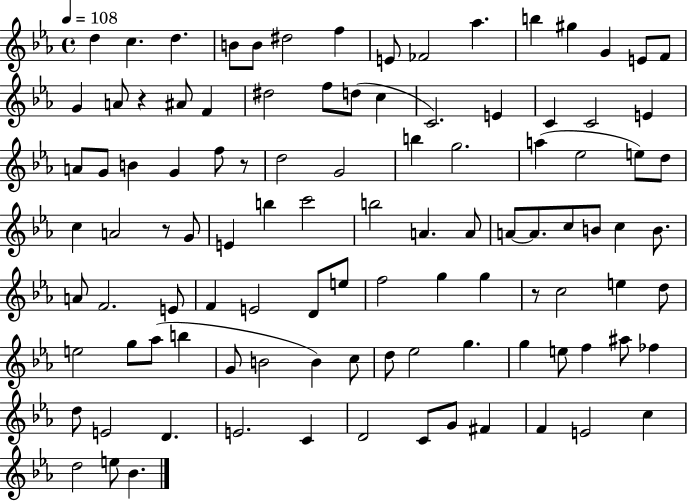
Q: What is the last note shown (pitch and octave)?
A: Bb4